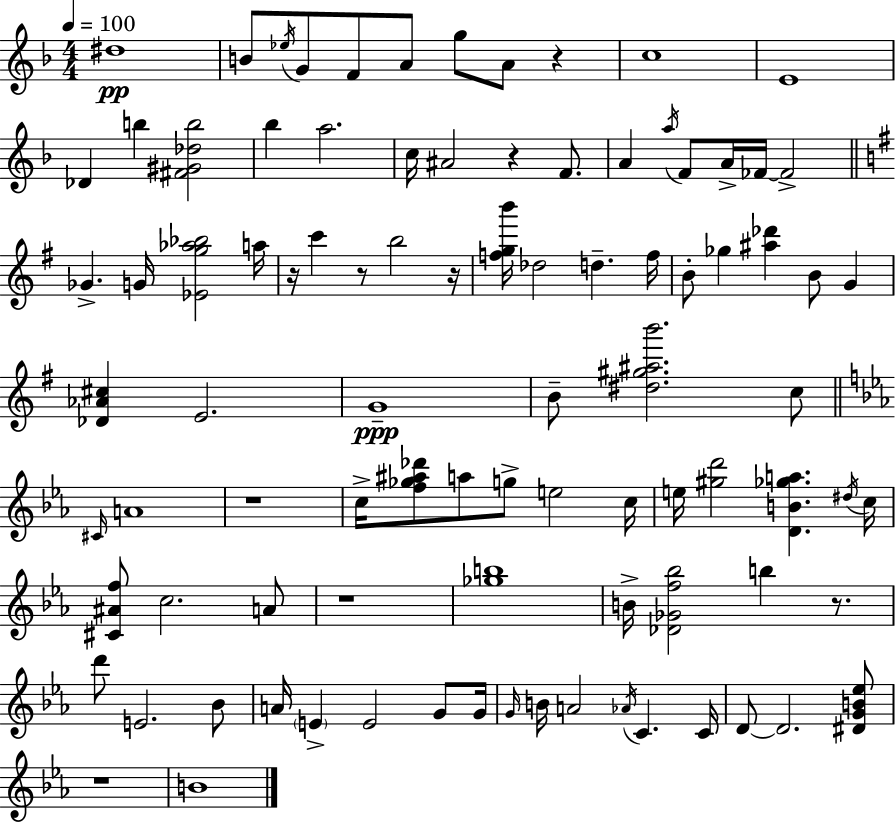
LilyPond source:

{
  \clef treble
  \numericTimeSignature
  \time 4/4
  \key f \major
  \tempo 4 = 100
  dis''1\pp | b'8 \acciaccatura { ees''16 } g'8 f'8 a'8 g''8 a'8 r4 | c''1 | e'1 | \break des'4 b''4 <fis' gis' des'' b''>2 | bes''4 a''2. | c''16 ais'2 r4 f'8. | a'4 \acciaccatura { a''16 } f'8 a'16-> fes'16~ fes'2-> | \break \bar "||" \break \key g \major ges'4.-> g'16 <ees' g'' aes'' bes''>2 a''16 | r16 c'''4 r8 b''2 r16 | <f'' g'' b'''>16 des''2 d''4.-- f''16 | b'8-. ges''4 <ais'' des'''>4 b'8 g'4 | \break <des' aes' cis''>4 e'2. | g'1--\ppp | b'8-- <dis'' gis'' ais'' b'''>2. c''8 | \bar "||" \break \key c \minor \grace { cis'16 } a'1 | r1 | c''16-> <f'' ges'' ais'' des'''>8 a''8 g''8-> e''2 c''16 | e''16 <gis'' d'''>2 <d' b' ges'' a''>4. \acciaccatura { dis''16 } c''16 | \break <cis' ais' f''>8 c''2. a'8 | r1 | <ges'' b''>1 | b'16-> <des' ges' f'' bes''>2 b''4 r8. | \break d'''8 e'2. bes'8 | a'16 \parenthesize e'4-> e'2 g'8 g'16 | \grace { g'16 } b'16 a'2 \acciaccatura { aes'16 } c'4. c'16 | d'8~ d'2. <dis' g' b' ees''>8 | \break r1 | b'1 | \bar "|."
}